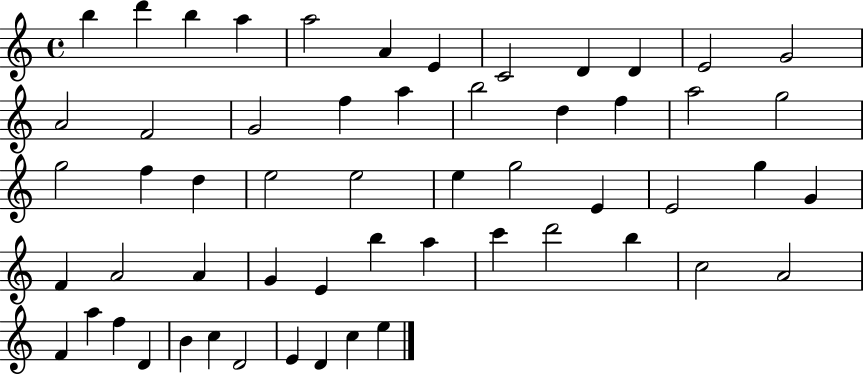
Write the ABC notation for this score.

X:1
T:
M:C
L:1/8
K:C
b2 d'2 b2 a2 | a4 A2 E2 | C4 D2 D2 | E4 G4 |
A4 F4 | G4 f2 a2 | b4 d2 f2 | a4 g4 |
g4 f2 d2 | e4 e4 | e2 g4 E2 | E4 g2 G2 |
F2 A4 A2 | G2 E2 b2 a2 | c'2 d'4 b2 | c4 A4 |
F2 a2 f2 D2 | B2 c2 D4 | E2 D2 c2 e2 |]